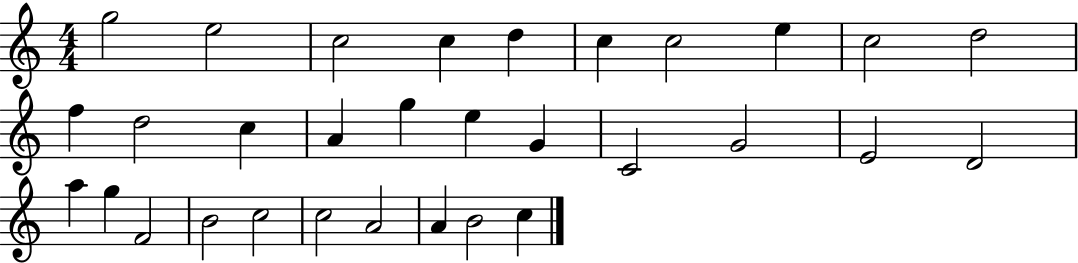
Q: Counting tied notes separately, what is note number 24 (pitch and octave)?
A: F4